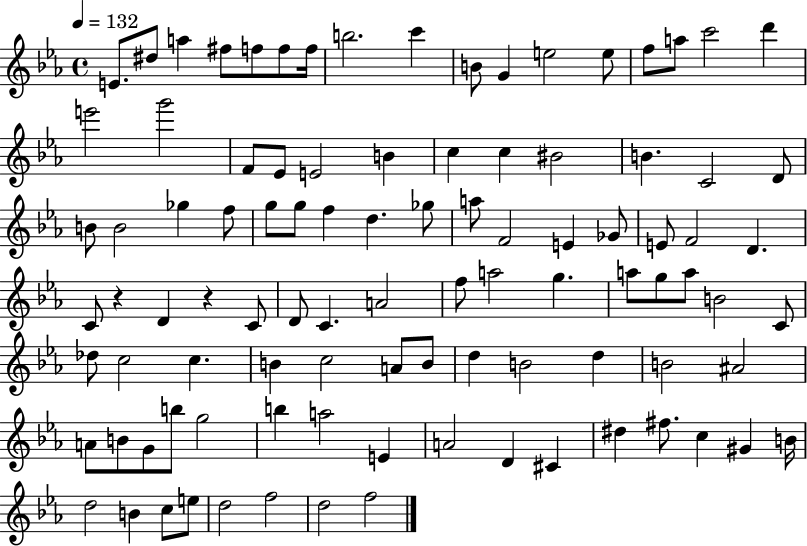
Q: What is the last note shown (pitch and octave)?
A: F5